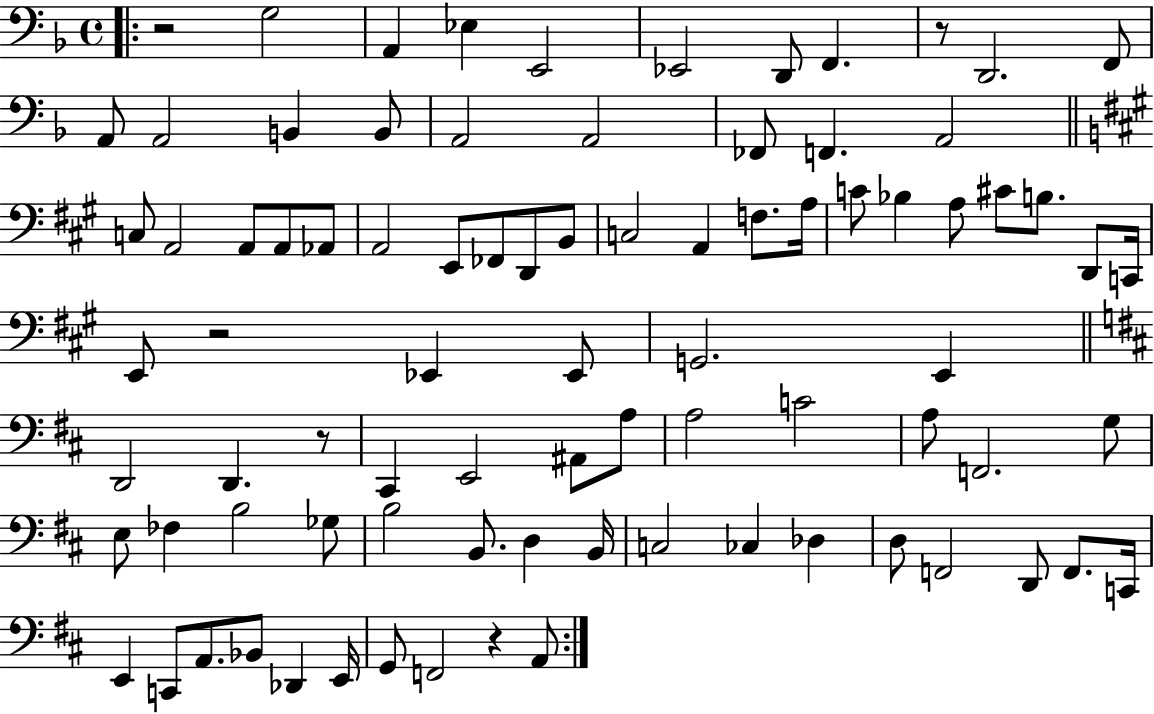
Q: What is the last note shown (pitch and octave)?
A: A2